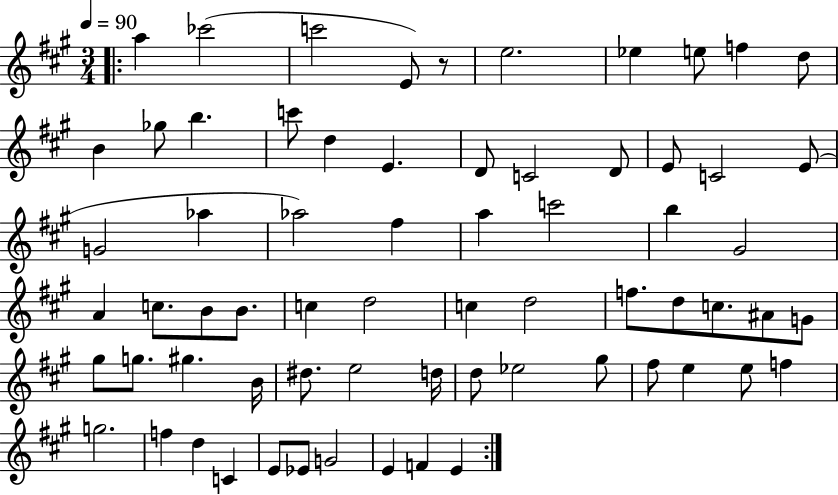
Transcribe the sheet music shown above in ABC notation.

X:1
T:
M:3/4
L:1/8
Q:1/4=90
K:A
|: a2 (_c'4 | =c'4 E) z | e6 | _e2 =e =f2 d |
B2 _g b3 | =c' d2 E3 | D =C4 D | E =C4 (E |
=G4 _a2 | _a4) f2 | a2 =c'4 | b2 G4 |
A2 =c3/2 B B3/2 | =c2 d4 | =c2 d4 | =f3/2 d =c3/2 ^A =G |
g =g3/2 ^g3 B/2 | ^d3/2 e4 =d/2 | d _e4 g | f e2 e =f2 |
=g6 | =f2 d2 =C2 | E _E =G4 | E2 =F2 E2 :|